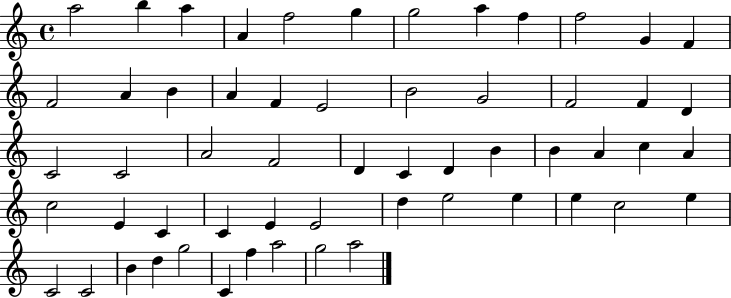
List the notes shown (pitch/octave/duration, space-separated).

A5/h B5/q A5/q A4/q F5/h G5/q G5/h A5/q F5/q F5/h G4/q F4/q F4/h A4/q B4/q A4/q F4/q E4/h B4/h G4/h F4/h F4/q D4/q C4/h C4/h A4/h F4/h D4/q C4/q D4/q B4/q B4/q A4/q C5/q A4/q C5/h E4/q C4/q C4/q E4/q E4/h D5/q E5/h E5/q E5/q C5/h E5/q C4/h C4/h B4/q D5/q G5/h C4/q F5/q A5/h G5/h A5/h